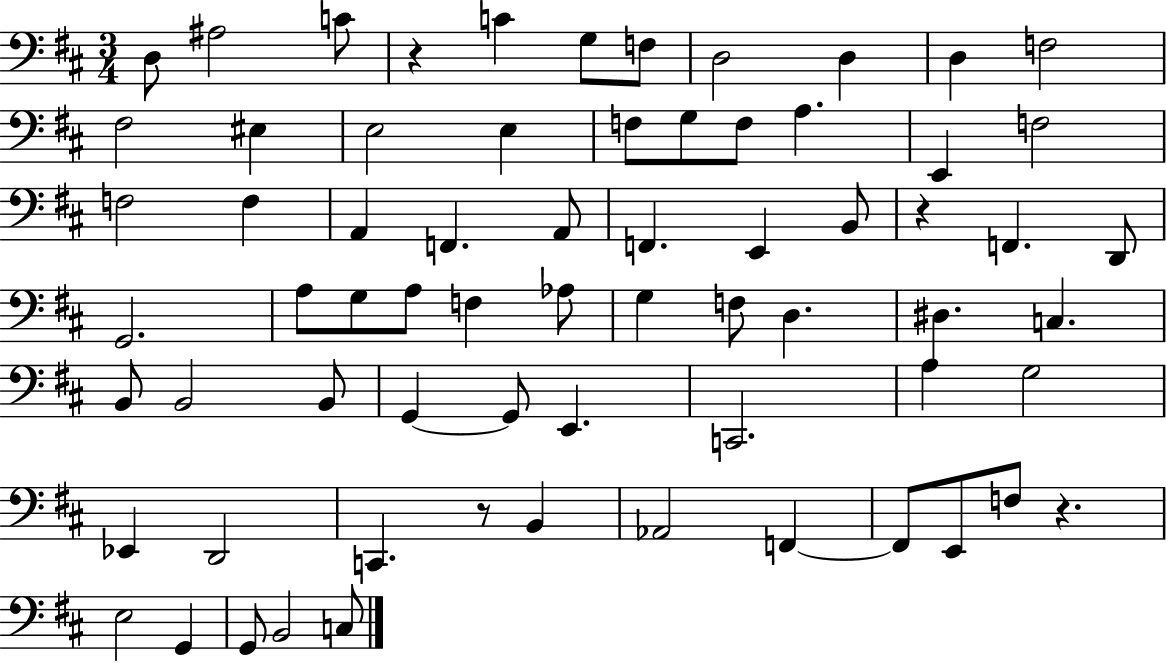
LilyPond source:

{
  \clef bass
  \numericTimeSignature
  \time 3/4
  \key d \major
  d8 ais2 c'8 | r4 c'4 g8 f8 | d2 d4 | d4 f2 | \break fis2 eis4 | e2 e4 | f8 g8 f8 a4. | e,4 f2 | \break f2 f4 | a,4 f,4. a,8 | f,4. e,4 b,8 | r4 f,4. d,8 | \break g,2. | a8 g8 a8 f4 aes8 | g4 f8 d4. | dis4. c4. | \break b,8 b,2 b,8 | g,4~ g,8 e,4. | c,2. | a4 g2 | \break ees,4 d,2 | c,4. r8 b,4 | aes,2 f,4~ | f,8 e,8 f8 r4. | \break e2 g,4 | g,8 b,2 c8 | \bar "|."
}